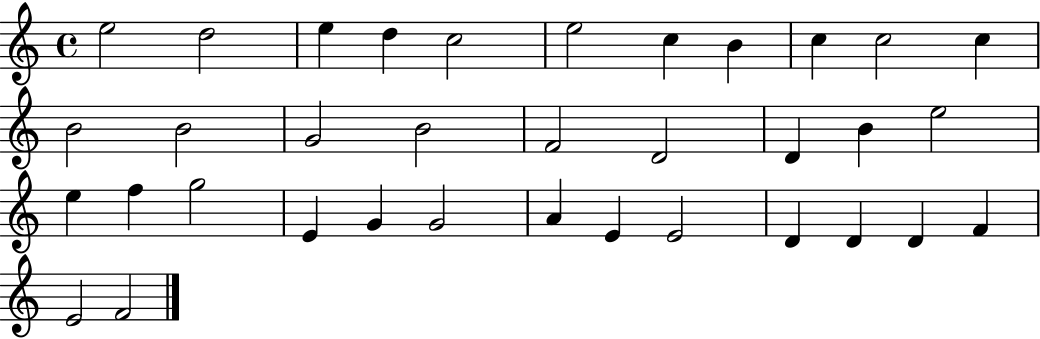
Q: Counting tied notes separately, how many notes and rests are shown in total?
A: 35